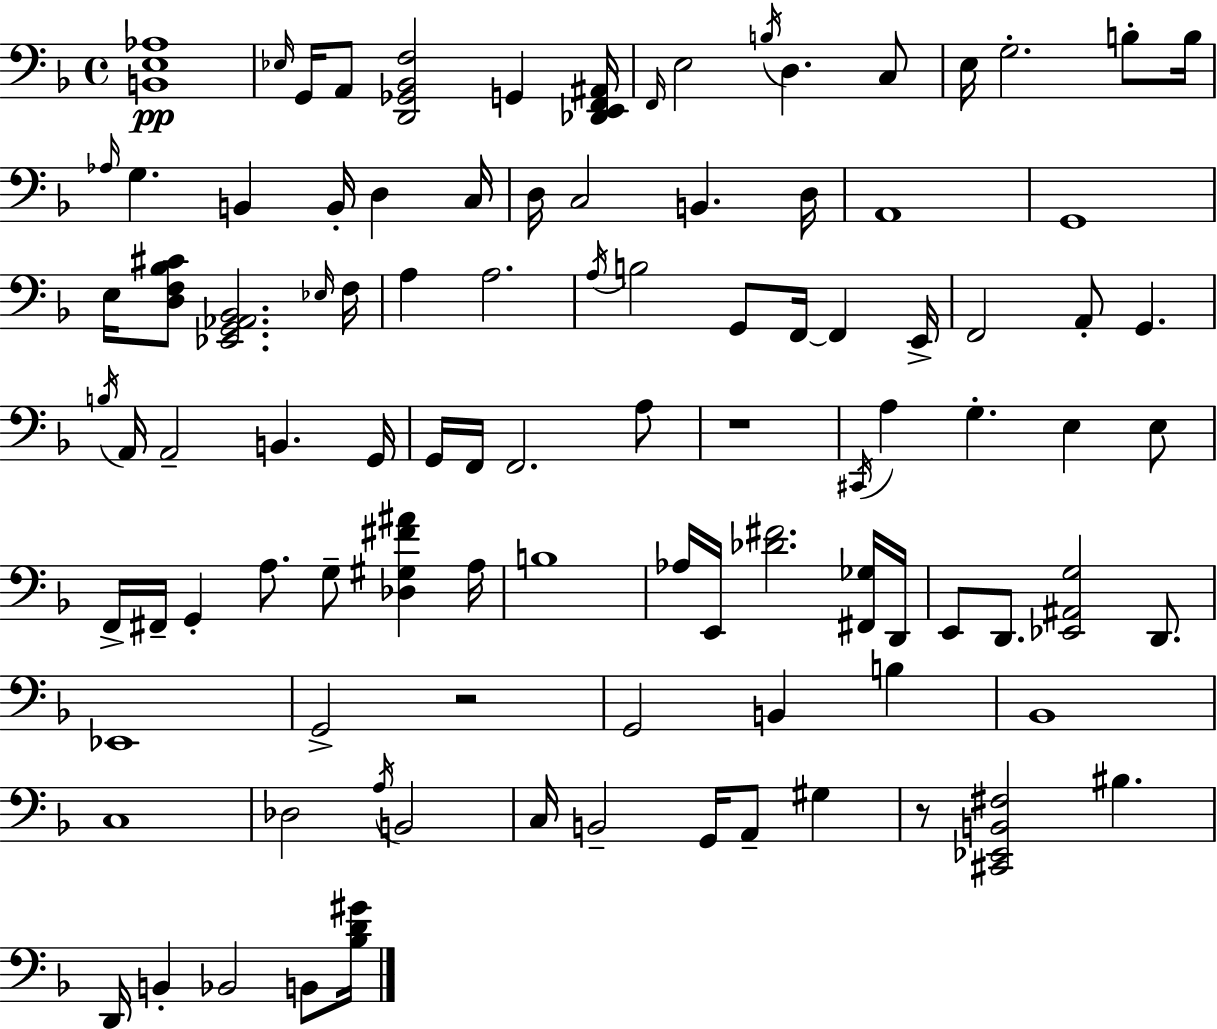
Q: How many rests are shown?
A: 3